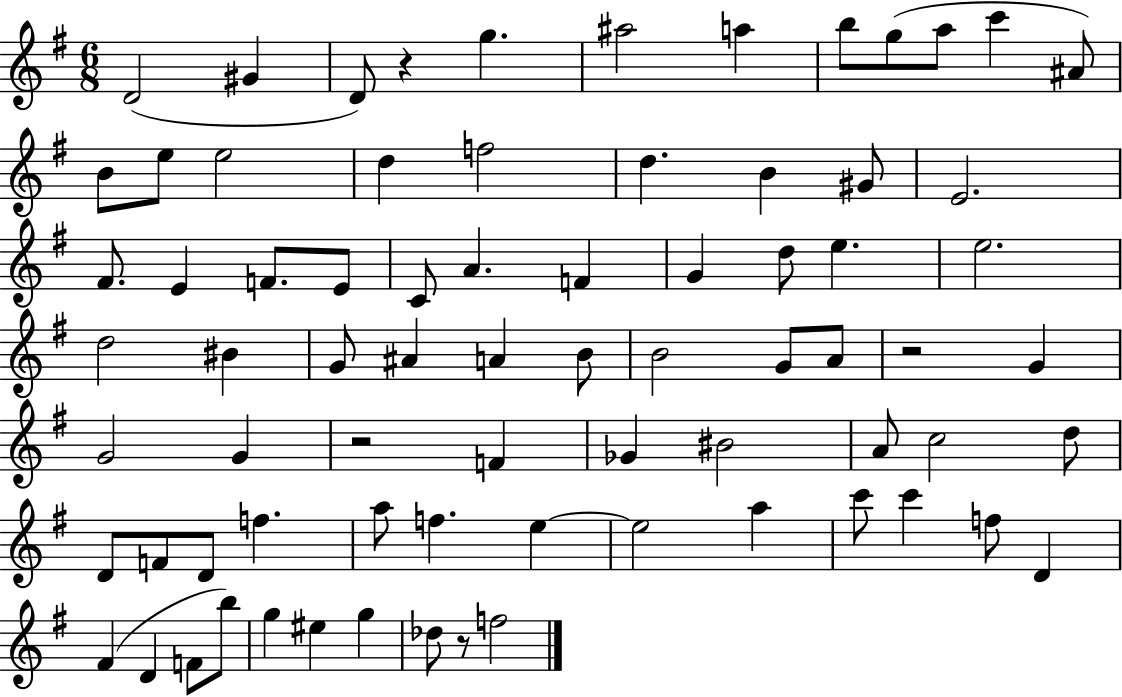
D4/h G#4/q D4/e R/q G5/q. A#5/h A5/q B5/e G5/e A5/e C6/q A#4/e B4/e E5/e E5/h D5/q F5/h D5/q. B4/q G#4/e E4/h. F#4/e. E4/q F4/e. E4/e C4/e A4/q. F4/q G4/q D5/e E5/q. E5/h. D5/h B#4/q G4/e A#4/q A4/q B4/e B4/h G4/e A4/e R/h G4/q G4/h G4/q R/h F4/q Gb4/q B#4/h A4/e C5/h D5/e D4/e F4/e D4/e F5/q. A5/e F5/q. E5/q E5/h A5/q C6/e C6/q F5/e D4/q F#4/q D4/q F4/e B5/e G5/q E#5/q G5/q Db5/e R/e F5/h